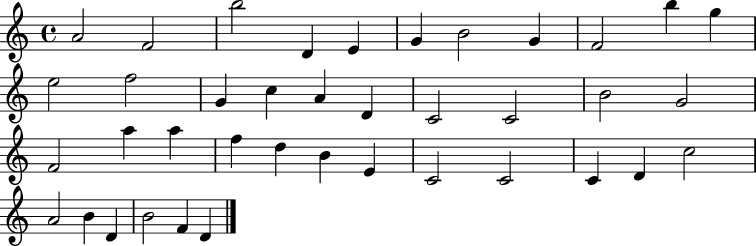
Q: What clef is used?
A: treble